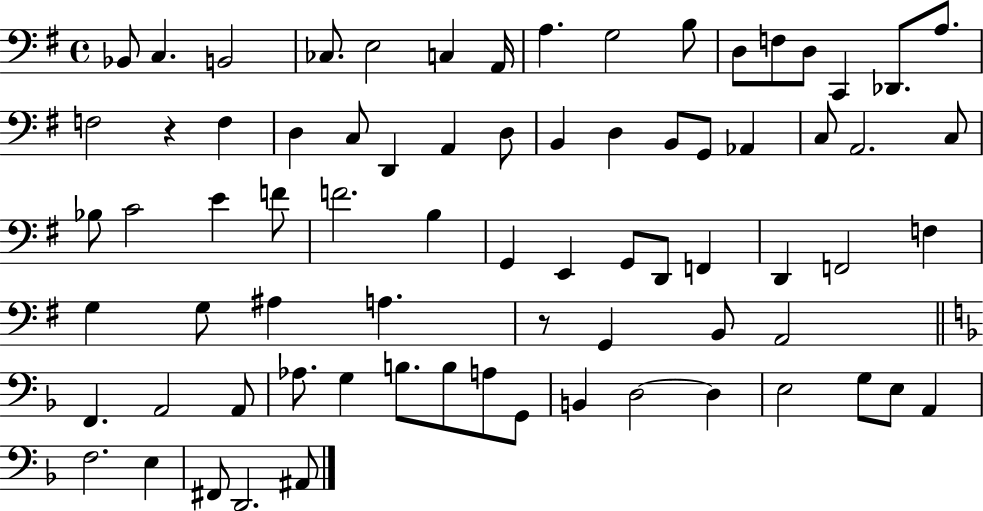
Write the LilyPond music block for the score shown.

{
  \clef bass
  \time 4/4
  \defaultTimeSignature
  \key g \major
  bes,8 c4. b,2 | ces8. e2 c4 a,16 | a4. g2 b8 | d8 f8 d8 c,4 des,8. a8. | \break f2 r4 f4 | d4 c8 d,4 a,4 d8 | b,4 d4 b,8 g,8 aes,4 | c8 a,2. c8 | \break bes8 c'2 e'4 f'8 | f'2. b4 | g,4 e,4 g,8 d,8 f,4 | d,4 f,2 f4 | \break g4 g8 ais4 a4. | r8 g,4 b,8 a,2 | \bar "||" \break \key d \minor f,4. a,2 a,8 | aes8. g4 b8. b8 a8 g,8 | b,4 d2~ d4 | e2 g8 e8 a,4 | \break f2. e4 | fis,8 d,2. ais,8 | \bar "|."
}